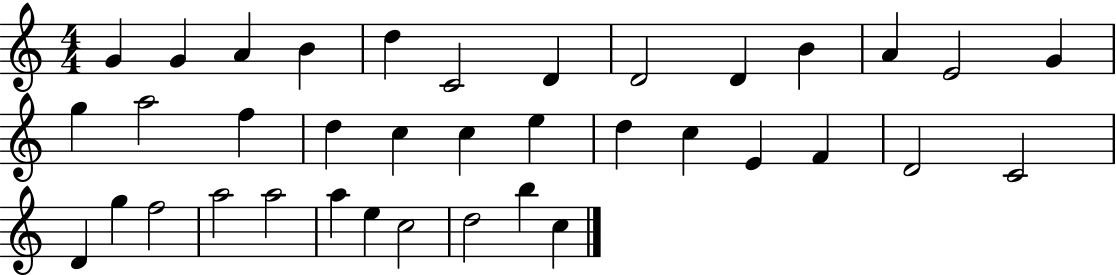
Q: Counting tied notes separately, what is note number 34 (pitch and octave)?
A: C5